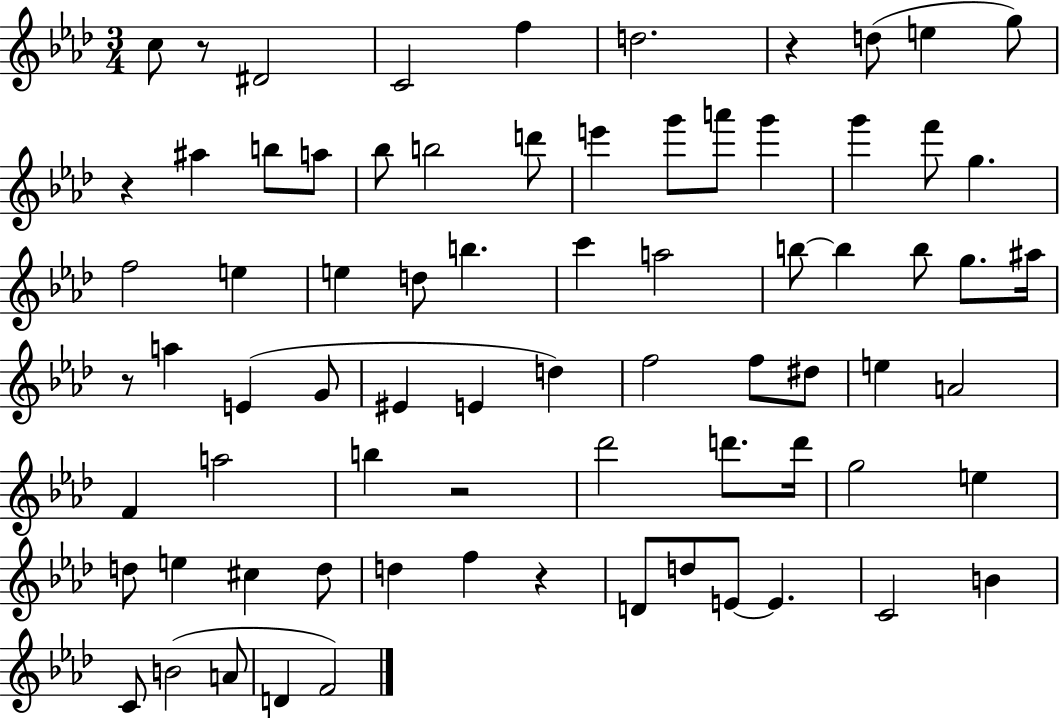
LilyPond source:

{
  \clef treble
  \numericTimeSignature
  \time 3/4
  \key aes \major
  c''8 r8 dis'2 | c'2 f''4 | d''2. | r4 d''8( e''4 g''8) | \break r4 ais''4 b''8 a''8 | bes''8 b''2 d'''8 | e'''4 g'''8 a'''8 g'''4 | g'''4 f'''8 g''4. | \break f''2 e''4 | e''4 d''8 b''4. | c'''4 a''2 | b''8~ b''4 b''8 g''8. ais''16 | \break r8 a''4 e'4( g'8 | eis'4 e'4 d''4) | f''2 f''8 dis''8 | e''4 a'2 | \break f'4 a''2 | b''4 r2 | des'''2 d'''8. d'''16 | g''2 e''4 | \break d''8 e''4 cis''4 d''8 | d''4 f''4 r4 | d'8 d''8 e'8~ e'4. | c'2 b'4 | \break c'8 b'2( a'8 | d'4 f'2) | \bar "|."
}